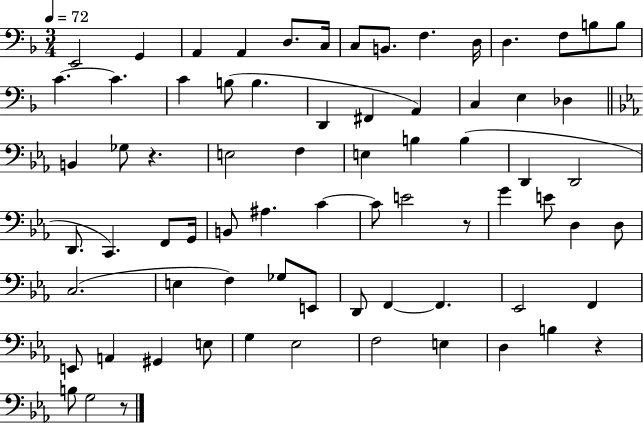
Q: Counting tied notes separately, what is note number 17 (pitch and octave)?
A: C4